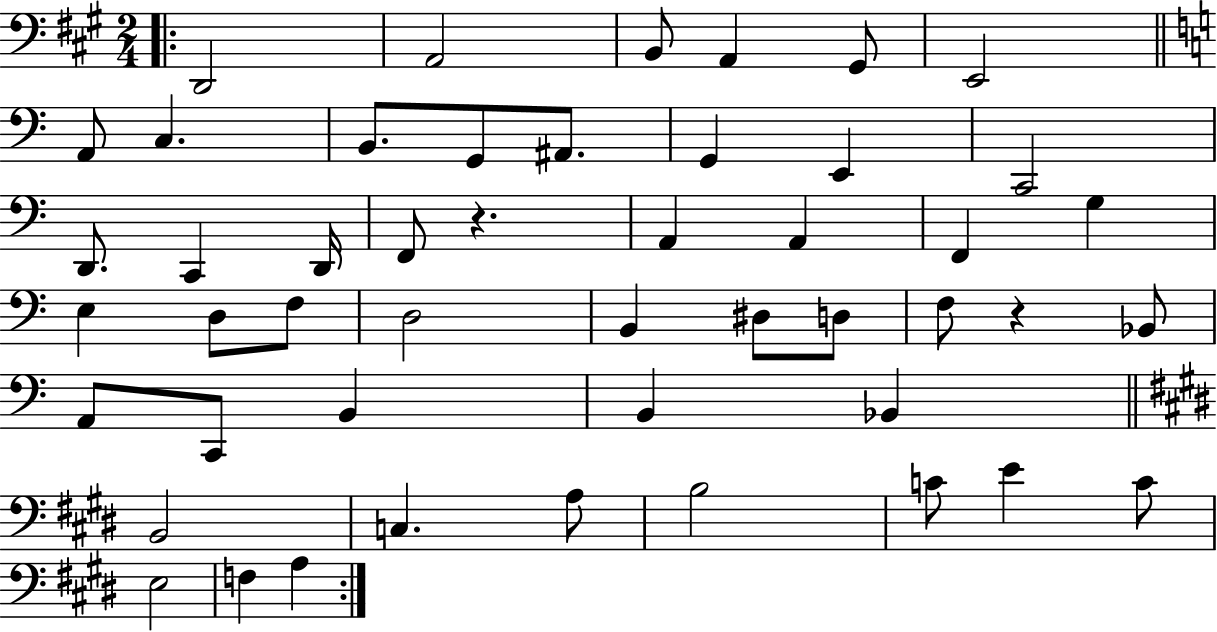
{
  \clef bass
  \numericTimeSignature
  \time 2/4
  \key a \major
  \repeat volta 2 { \bar ".|:" d,2 | a,2 | b,8 a,4 gis,8 | e,2 | \break \bar "||" \break \key c \major a,8 c4. | b,8. g,8 ais,8. | g,4 e,4 | c,2 | \break d,8. c,4 d,16 | f,8 r4. | a,4 a,4 | f,4 g4 | \break e4 d8 f8 | d2 | b,4 dis8 d8 | f8 r4 bes,8 | \break a,8 c,8 b,4 | b,4 bes,4 | \bar "||" \break \key e \major b,2 | c4. a8 | b2 | c'8 e'4 c'8 | \break e2 | f4 a4 | }
}